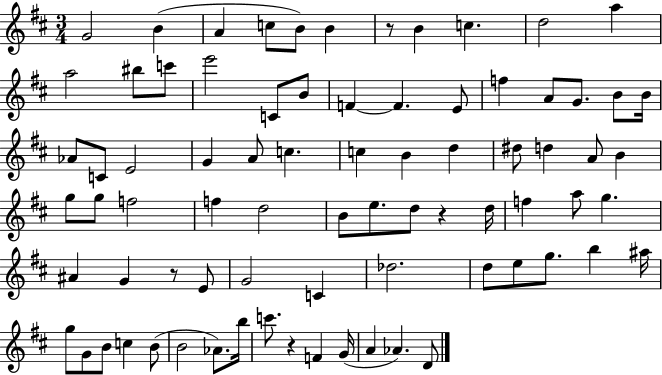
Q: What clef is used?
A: treble